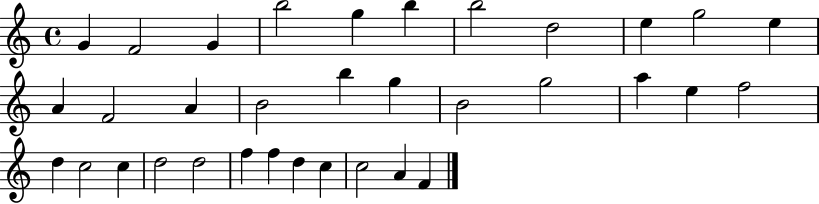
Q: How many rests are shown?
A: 0